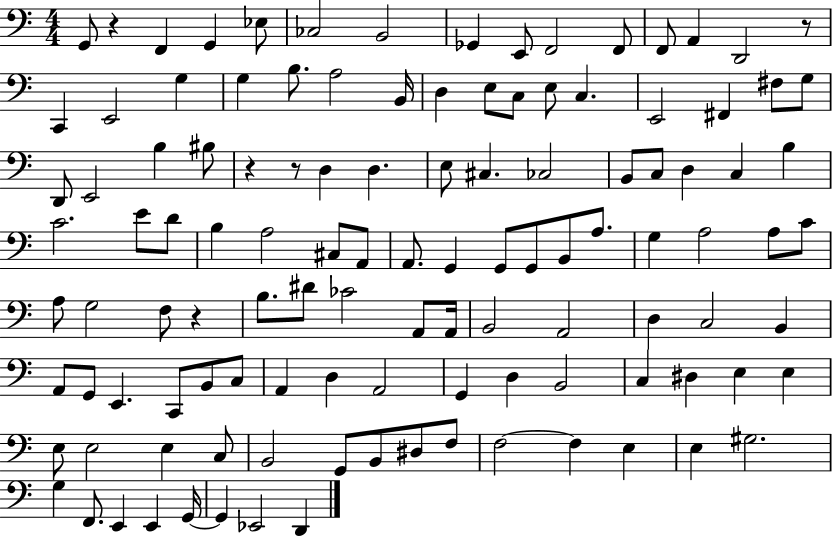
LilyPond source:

{
  \clef bass
  \numericTimeSignature
  \time 4/4
  \key c \major
  g,8 r4 f,4 g,4 ees8 | ces2 b,2 | ges,4 e,8 f,2 f,8 | f,8 a,4 d,2 r8 | \break c,4 e,2 g4 | g4 b8. a2 b,16 | d4 e8 c8 e8 c4. | e,2 fis,4 fis8 g8 | \break d,8 e,2 b4 bis8 | r4 r8 d4 d4. | e8 cis4. ces2 | b,8 c8 d4 c4 b4 | \break c'2. e'8 d'8 | b4 a2 cis8 a,8 | a,8. g,4 g,8 g,8 b,8 a8. | g4 a2 a8 c'8 | \break a8 g2 f8 r4 | b8. dis'8 ces'2 a,8 a,16 | b,2 a,2 | d4 c2 b,4 | \break a,8 g,8 e,4. c,8 b,8 c8 | a,4 d4 a,2 | g,4 d4 b,2 | c4 dis4 e4 e4 | \break e8 e2 e4 c8 | b,2 g,8 b,8 dis8 f8 | f2~ f4 e4 | e4 gis2. | \break g4 f,8. e,4 e,4 g,16~ | g,4 ees,2 d,4 | \bar "|."
}